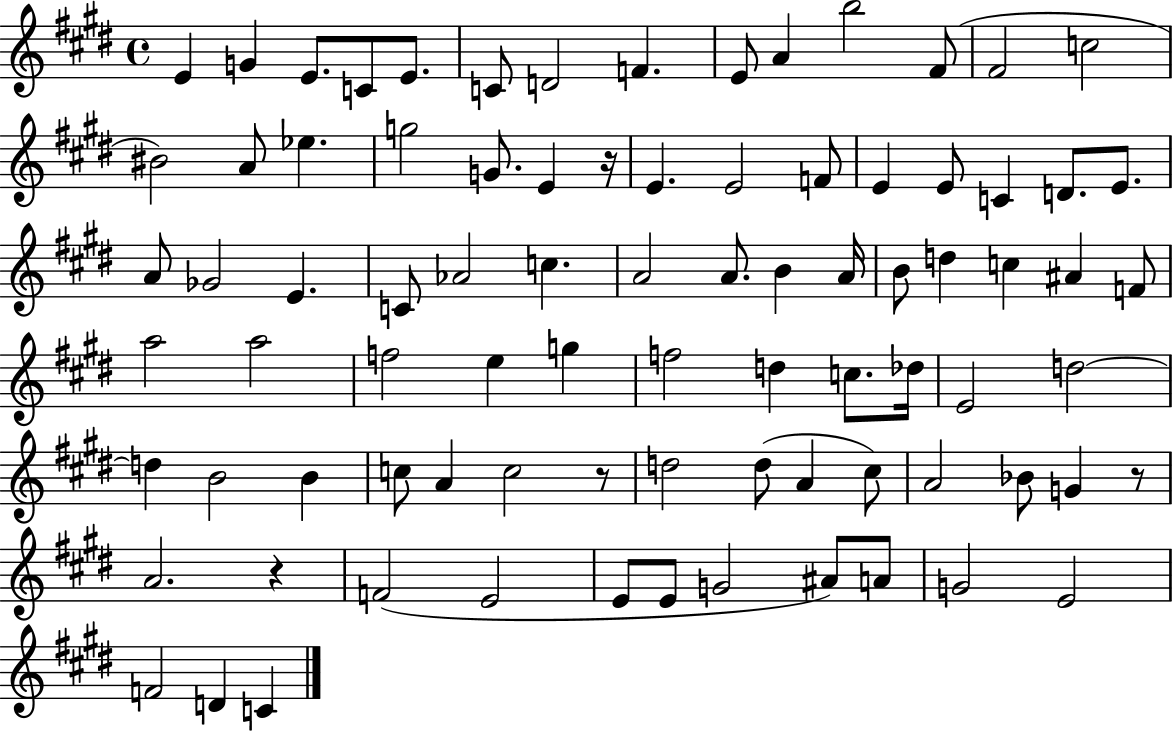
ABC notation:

X:1
T:
M:C
L:1/8
K:E
E2 =G2 E3/2 =C E3/2 | =C =D4 =F3 | E A2 b4 (F | F4 =c4 |
^B4) A _e3 | =g4 =G3/2 E2 z/2 | E3 E4 =F | E2 E =C2 =D3/2 E3/2 |
A _G4 E3 | =C _A4 =c3 | A4 A3/2 B2 A/2 | B =d2 =c2 ^A2 =F |
a4 a4 | =f4 e2 =g2 | =f4 =d2 =c3/2 _d/2 | E4 =d4- |
=d2 B4 B2 | =c A2 =c4 z | =d4 (=d A2 c) | A4 _B =G2 z |
A6 z2 | (=F4 E4 | E E =G4 ^A) =A | =G4 E4 |
=F4 =D2 =C2 |]